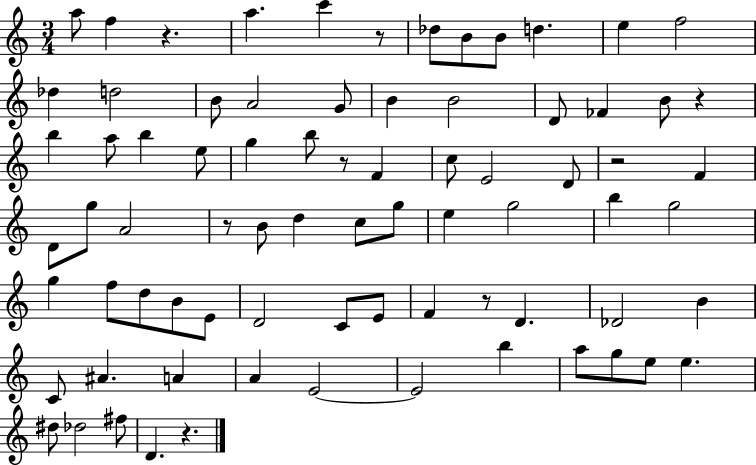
A5/e F5/q R/q. A5/q. C6/q R/e Db5/e B4/e B4/e D5/q. E5/q F5/h Db5/q D5/h B4/e A4/h G4/e B4/q B4/h D4/e Fb4/q B4/e R/q B5/q A5/e B5/q E5/e G5/q B5/e R/e F4/q C5/e E4/h D4/e R/h F4/q D4/e G5/e A4/h R/e B4/e D5/q C5/e G5/e E5/q G5/h B5/q G5/h G5/q F5/e D5/e B4/e E4/e D4/h C4/e E4/e F4/q R/e D4/q. Db4/h B4/q C4/e A#4/q. A4/q A4/q E4/h E4/h B5/q A5/e G5/e E5/e E5/q. D#5/e Db5/h F#5/e D4/q. R/q.